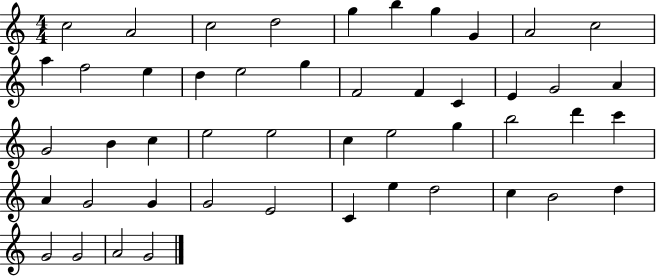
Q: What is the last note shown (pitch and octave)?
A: G4